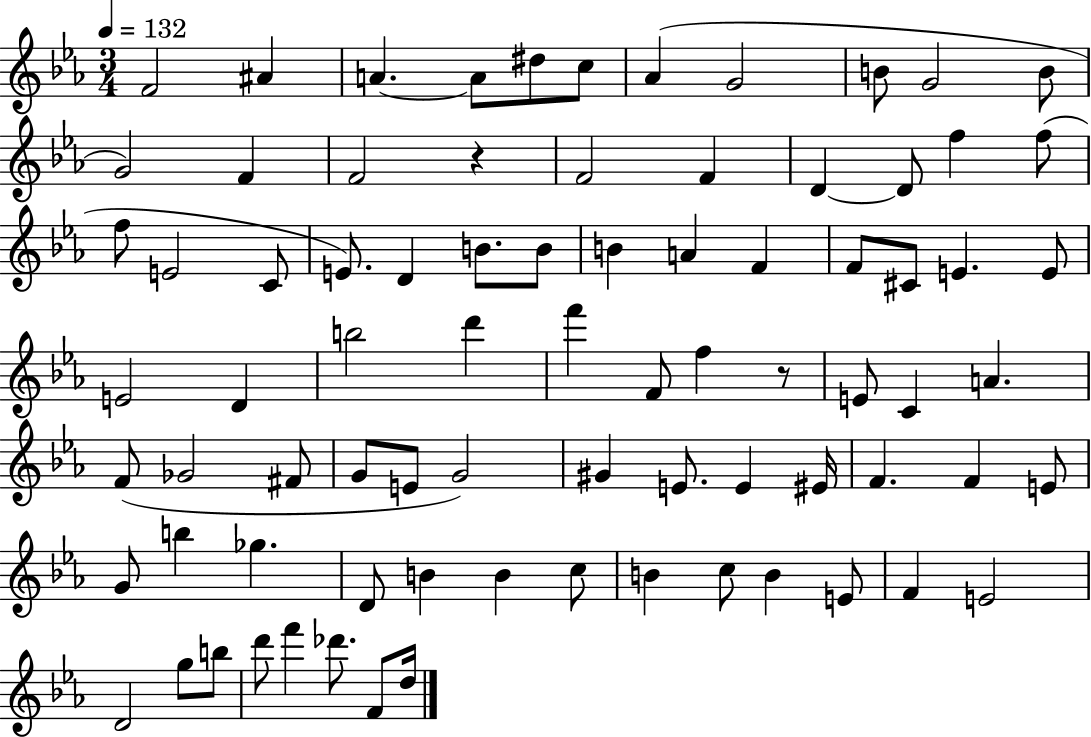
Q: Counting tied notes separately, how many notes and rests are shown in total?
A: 80